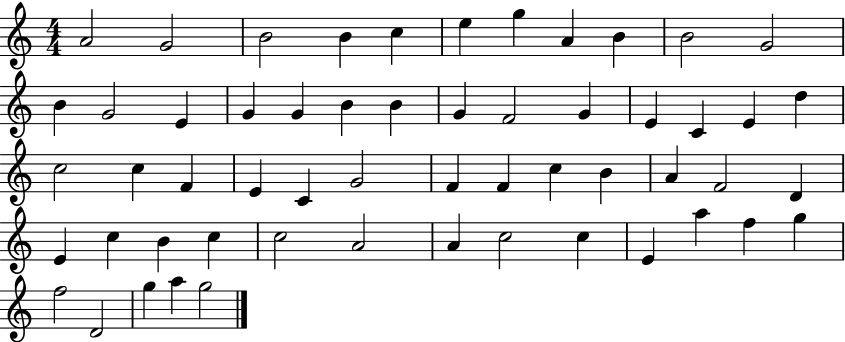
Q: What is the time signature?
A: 4/4